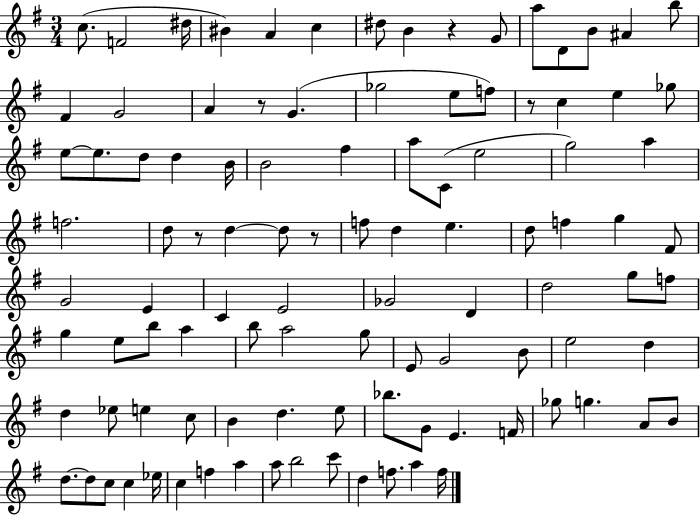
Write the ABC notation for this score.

X:1
T:
M:3/4
L:1/8
K:G
(c3/2 =F4 ^d/2 | ^B2) A2 c2 | ^d B2 z2 G | a D B ^A2 b |
F2 G4 | A2 z (G3 | _g4 e =f) | z c2 e2 _g |
e- e3/2 d d2 B/2 | B4 f2 | a (C e4 | g4) a2 |
=f6 | d z d2- d z | =f d2 e3 | d =f2 g2 ^F |
G4 E2 | C2 E4 | _G4 D2 | d4 g =f |
g2 e b a2 | b a4 g | E G4 B | e4 d2 |
d2 _e =e2 c | B2 d3 e | _b3/2 G E3 =F/2 | _g =g3 A B |
d3/2- d c c2 _e/2 | c2 =f2 a2 | a b4 c' | d2 =f3/2 a2 =f/2 |]